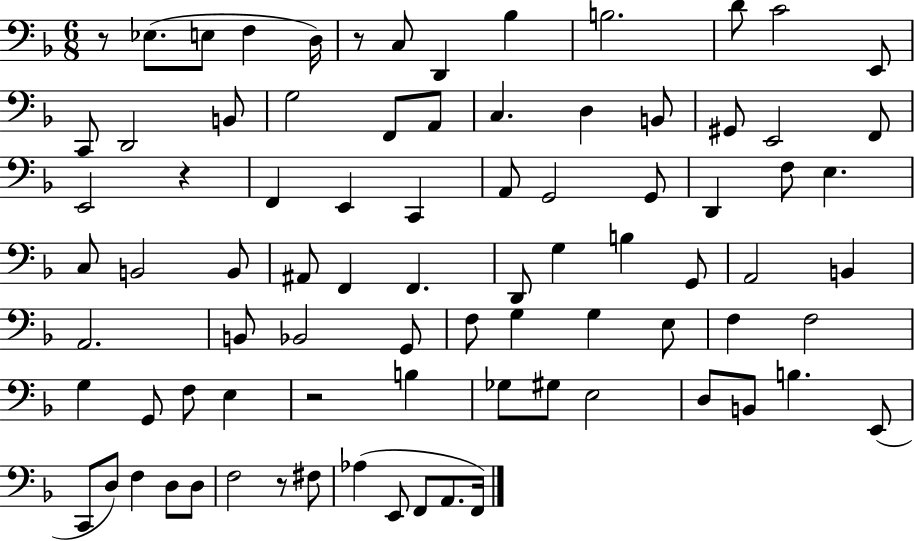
R/e Eb3/e. E3/e F3/q D3/s R/e C3/e D2/q Bb3/q B3/h. D4/e C4/h E2/e C2/e D2/h B2/e G3/h F2/e A2/e C3/q. D3/q B2/e G#2/e E2/h F2/e E2/h R/q F2/q E2/q C2/q A2/e G2/h G2/e D2/q F3/e E3/q. C3/e B2/h B2/e A#2/e F2/q F2/q. D2/e G3/q B3/q G2/e A2/h B2/q A2/h. B2/e Bb2/h G2/e F3/e G3/q G3/q E3/e F3/q F3/h G3/q G2/e F3/e E3/q R/h B3/q Gb3/e G#3/e E3/h D3/e B2/e B3/q. E2/e C2/e D3/e F3/q D3/e D3/e F3/h R/e F#3/e Ab3/q E2/e F2/e A2/e. F2/s